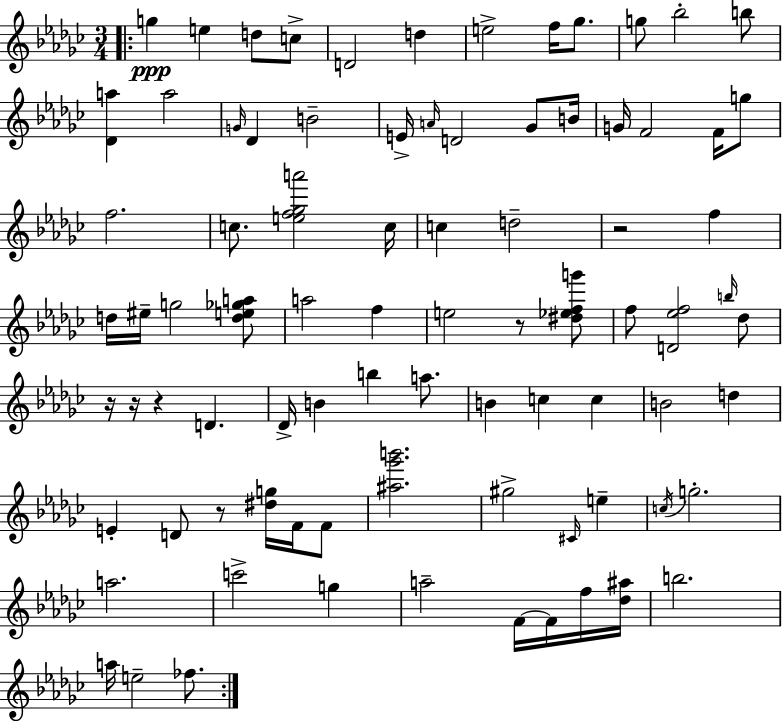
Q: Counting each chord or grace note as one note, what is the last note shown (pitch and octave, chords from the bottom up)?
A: Fb5